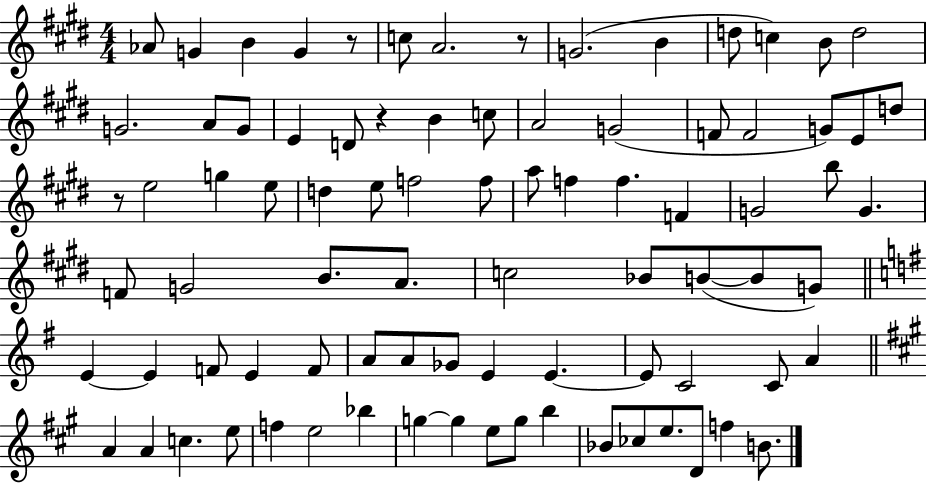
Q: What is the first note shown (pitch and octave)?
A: Ab4